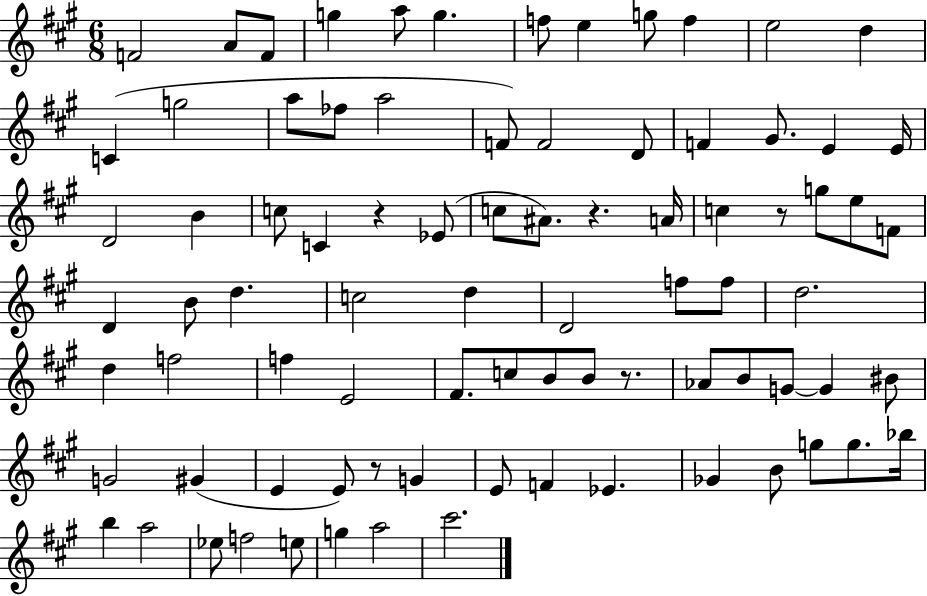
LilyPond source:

{
  \clef treble
  \numericTimeSignature
  \time 6/8
  \key a \major
  f'2 a'8 f'8 | g''4 a''8 g''4. | f''8 e''4 g''8 f''4 | e''2 d''4 | \break c'4( g''2 | a''8 fes''8 a''2 | f'8) f'2 d'8 | f'4 gis'8. e'4 e'16 | \break d'2 b'4 | c''8 c'4 r4 ees'8( | c''8 ais'8.) r4. a'16 | c''4 r8 g''8 e''8 f'8 | \break d'4 b'8 d''4. | c''2 d''4 | d'2 f''8 f''8 | d''2. | \break d''4 f''2 | f''4 e'2 | fis'8. c''8 b'8 b'8 r8. | aes'8 b'8 g'8~ g'4 bis'8 | \break g'2 gis'4( | e'4 e'8) r8 g'4 | e'8 f'4 ees'4. | ges'4 b'8 g''8 g''8. bes''16 | \break b''4 a''2 | ees''8 f''2 e''8 | g''4 a''2 | cis'''2. | \break \bar "|."
}